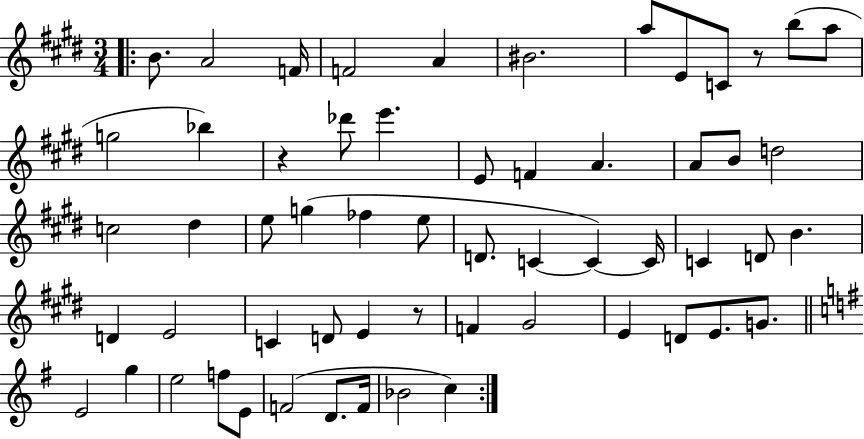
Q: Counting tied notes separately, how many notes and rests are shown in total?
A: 58